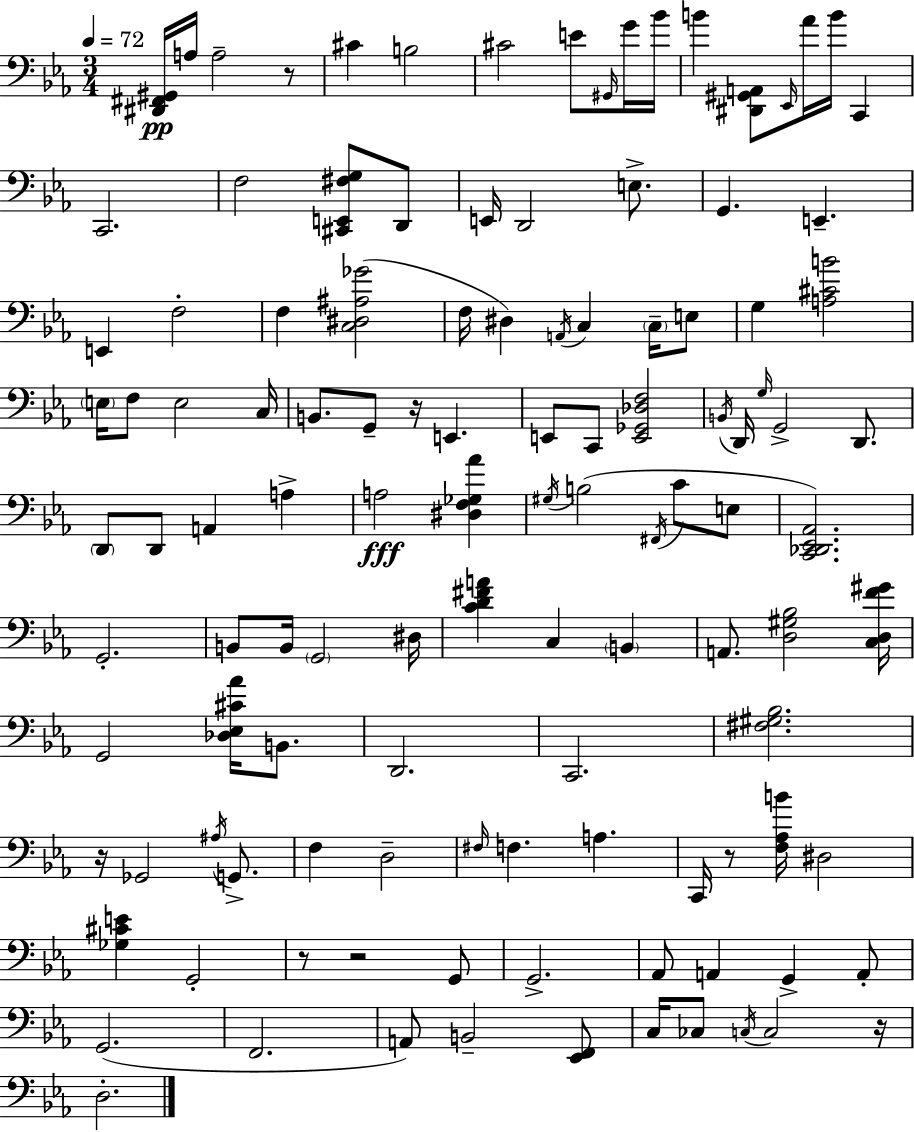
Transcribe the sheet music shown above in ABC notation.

X:1
T:
M:3/4
L:1/8
Q:1/4=72
K:Cm clef=bass
!pp![^D,,^F,,^G,,]/2 =A,/2 !tenuto!=A,4 z | ^C2 =B,4 | ^C4 =E {^G,,/2} =G/2 B/2 | =B2 [^D,,^G,,=A,,] {E,,/2} _A/2 =B/2 C,,2 |
C,,6 | F,4 [^C,,=E,,^F,G,] D,, | =E,,/2 D,,4 !accent!=E,3/2 | G,,3 !tenuto!=E,,3 |
=E,,2 .F,4 | F,2 ([C,^D,^A,_G]4 | F,/2 ^D,2) {/=A,,/2} C,2 !tenuto!C,/2 =E, | G,2 [=A,^C=B]4 |
=E,/2 F, =E,4 C,/2 | =B,,3/2 !tenuto!G,, z/2 =E,,3 | =E,, C,, [=E,,_G,,_D,F,]4 | {/=B,,/2} D,,/2 {G,/2} !accent!G,,4 D,,3/2 |
D,, D,, =A,,2 !accent!=A,2 | !fff!=A,4 [^D,F,_G,_A]2 | {/^G,/2} (=B,4 {/^F,,/2} C =E, | [C,,_D,,E,,A,,]6) |
.G,,6 | =B,, =B,,/2 G,,4 ^D,/2 | [CD^F=A]2 C,2 =B,,2 | =A,,3/2 [D,^G,B,]4 [C,D,F^G]/2 |
G,,4 [_D,E,^CA]/2 =B,,3/2 | D,,6 | C,,6 | [^F,^G,B,]6 |
z/2 _G,,4 {/^A,/2} !accent!=G,,3/2 | F,2 !tenuto!D,4 | {^F,/2} =F,3 =A,3 | C,,/2 z [F,A,=B]/2 ^D,4 |
[_G,^C=E]2 .=G,,4 | z z4 G,, | !accent!G,,6 | A,, =A,,2 !accent!G,,2 .=A,, |
(G,,6 | F,,6 | =A,,) !tenuto!=B,,4 [E,,F,,] | C,/2 _C, {/=C,/2} =C,4 z/2 |
.D,6 |]